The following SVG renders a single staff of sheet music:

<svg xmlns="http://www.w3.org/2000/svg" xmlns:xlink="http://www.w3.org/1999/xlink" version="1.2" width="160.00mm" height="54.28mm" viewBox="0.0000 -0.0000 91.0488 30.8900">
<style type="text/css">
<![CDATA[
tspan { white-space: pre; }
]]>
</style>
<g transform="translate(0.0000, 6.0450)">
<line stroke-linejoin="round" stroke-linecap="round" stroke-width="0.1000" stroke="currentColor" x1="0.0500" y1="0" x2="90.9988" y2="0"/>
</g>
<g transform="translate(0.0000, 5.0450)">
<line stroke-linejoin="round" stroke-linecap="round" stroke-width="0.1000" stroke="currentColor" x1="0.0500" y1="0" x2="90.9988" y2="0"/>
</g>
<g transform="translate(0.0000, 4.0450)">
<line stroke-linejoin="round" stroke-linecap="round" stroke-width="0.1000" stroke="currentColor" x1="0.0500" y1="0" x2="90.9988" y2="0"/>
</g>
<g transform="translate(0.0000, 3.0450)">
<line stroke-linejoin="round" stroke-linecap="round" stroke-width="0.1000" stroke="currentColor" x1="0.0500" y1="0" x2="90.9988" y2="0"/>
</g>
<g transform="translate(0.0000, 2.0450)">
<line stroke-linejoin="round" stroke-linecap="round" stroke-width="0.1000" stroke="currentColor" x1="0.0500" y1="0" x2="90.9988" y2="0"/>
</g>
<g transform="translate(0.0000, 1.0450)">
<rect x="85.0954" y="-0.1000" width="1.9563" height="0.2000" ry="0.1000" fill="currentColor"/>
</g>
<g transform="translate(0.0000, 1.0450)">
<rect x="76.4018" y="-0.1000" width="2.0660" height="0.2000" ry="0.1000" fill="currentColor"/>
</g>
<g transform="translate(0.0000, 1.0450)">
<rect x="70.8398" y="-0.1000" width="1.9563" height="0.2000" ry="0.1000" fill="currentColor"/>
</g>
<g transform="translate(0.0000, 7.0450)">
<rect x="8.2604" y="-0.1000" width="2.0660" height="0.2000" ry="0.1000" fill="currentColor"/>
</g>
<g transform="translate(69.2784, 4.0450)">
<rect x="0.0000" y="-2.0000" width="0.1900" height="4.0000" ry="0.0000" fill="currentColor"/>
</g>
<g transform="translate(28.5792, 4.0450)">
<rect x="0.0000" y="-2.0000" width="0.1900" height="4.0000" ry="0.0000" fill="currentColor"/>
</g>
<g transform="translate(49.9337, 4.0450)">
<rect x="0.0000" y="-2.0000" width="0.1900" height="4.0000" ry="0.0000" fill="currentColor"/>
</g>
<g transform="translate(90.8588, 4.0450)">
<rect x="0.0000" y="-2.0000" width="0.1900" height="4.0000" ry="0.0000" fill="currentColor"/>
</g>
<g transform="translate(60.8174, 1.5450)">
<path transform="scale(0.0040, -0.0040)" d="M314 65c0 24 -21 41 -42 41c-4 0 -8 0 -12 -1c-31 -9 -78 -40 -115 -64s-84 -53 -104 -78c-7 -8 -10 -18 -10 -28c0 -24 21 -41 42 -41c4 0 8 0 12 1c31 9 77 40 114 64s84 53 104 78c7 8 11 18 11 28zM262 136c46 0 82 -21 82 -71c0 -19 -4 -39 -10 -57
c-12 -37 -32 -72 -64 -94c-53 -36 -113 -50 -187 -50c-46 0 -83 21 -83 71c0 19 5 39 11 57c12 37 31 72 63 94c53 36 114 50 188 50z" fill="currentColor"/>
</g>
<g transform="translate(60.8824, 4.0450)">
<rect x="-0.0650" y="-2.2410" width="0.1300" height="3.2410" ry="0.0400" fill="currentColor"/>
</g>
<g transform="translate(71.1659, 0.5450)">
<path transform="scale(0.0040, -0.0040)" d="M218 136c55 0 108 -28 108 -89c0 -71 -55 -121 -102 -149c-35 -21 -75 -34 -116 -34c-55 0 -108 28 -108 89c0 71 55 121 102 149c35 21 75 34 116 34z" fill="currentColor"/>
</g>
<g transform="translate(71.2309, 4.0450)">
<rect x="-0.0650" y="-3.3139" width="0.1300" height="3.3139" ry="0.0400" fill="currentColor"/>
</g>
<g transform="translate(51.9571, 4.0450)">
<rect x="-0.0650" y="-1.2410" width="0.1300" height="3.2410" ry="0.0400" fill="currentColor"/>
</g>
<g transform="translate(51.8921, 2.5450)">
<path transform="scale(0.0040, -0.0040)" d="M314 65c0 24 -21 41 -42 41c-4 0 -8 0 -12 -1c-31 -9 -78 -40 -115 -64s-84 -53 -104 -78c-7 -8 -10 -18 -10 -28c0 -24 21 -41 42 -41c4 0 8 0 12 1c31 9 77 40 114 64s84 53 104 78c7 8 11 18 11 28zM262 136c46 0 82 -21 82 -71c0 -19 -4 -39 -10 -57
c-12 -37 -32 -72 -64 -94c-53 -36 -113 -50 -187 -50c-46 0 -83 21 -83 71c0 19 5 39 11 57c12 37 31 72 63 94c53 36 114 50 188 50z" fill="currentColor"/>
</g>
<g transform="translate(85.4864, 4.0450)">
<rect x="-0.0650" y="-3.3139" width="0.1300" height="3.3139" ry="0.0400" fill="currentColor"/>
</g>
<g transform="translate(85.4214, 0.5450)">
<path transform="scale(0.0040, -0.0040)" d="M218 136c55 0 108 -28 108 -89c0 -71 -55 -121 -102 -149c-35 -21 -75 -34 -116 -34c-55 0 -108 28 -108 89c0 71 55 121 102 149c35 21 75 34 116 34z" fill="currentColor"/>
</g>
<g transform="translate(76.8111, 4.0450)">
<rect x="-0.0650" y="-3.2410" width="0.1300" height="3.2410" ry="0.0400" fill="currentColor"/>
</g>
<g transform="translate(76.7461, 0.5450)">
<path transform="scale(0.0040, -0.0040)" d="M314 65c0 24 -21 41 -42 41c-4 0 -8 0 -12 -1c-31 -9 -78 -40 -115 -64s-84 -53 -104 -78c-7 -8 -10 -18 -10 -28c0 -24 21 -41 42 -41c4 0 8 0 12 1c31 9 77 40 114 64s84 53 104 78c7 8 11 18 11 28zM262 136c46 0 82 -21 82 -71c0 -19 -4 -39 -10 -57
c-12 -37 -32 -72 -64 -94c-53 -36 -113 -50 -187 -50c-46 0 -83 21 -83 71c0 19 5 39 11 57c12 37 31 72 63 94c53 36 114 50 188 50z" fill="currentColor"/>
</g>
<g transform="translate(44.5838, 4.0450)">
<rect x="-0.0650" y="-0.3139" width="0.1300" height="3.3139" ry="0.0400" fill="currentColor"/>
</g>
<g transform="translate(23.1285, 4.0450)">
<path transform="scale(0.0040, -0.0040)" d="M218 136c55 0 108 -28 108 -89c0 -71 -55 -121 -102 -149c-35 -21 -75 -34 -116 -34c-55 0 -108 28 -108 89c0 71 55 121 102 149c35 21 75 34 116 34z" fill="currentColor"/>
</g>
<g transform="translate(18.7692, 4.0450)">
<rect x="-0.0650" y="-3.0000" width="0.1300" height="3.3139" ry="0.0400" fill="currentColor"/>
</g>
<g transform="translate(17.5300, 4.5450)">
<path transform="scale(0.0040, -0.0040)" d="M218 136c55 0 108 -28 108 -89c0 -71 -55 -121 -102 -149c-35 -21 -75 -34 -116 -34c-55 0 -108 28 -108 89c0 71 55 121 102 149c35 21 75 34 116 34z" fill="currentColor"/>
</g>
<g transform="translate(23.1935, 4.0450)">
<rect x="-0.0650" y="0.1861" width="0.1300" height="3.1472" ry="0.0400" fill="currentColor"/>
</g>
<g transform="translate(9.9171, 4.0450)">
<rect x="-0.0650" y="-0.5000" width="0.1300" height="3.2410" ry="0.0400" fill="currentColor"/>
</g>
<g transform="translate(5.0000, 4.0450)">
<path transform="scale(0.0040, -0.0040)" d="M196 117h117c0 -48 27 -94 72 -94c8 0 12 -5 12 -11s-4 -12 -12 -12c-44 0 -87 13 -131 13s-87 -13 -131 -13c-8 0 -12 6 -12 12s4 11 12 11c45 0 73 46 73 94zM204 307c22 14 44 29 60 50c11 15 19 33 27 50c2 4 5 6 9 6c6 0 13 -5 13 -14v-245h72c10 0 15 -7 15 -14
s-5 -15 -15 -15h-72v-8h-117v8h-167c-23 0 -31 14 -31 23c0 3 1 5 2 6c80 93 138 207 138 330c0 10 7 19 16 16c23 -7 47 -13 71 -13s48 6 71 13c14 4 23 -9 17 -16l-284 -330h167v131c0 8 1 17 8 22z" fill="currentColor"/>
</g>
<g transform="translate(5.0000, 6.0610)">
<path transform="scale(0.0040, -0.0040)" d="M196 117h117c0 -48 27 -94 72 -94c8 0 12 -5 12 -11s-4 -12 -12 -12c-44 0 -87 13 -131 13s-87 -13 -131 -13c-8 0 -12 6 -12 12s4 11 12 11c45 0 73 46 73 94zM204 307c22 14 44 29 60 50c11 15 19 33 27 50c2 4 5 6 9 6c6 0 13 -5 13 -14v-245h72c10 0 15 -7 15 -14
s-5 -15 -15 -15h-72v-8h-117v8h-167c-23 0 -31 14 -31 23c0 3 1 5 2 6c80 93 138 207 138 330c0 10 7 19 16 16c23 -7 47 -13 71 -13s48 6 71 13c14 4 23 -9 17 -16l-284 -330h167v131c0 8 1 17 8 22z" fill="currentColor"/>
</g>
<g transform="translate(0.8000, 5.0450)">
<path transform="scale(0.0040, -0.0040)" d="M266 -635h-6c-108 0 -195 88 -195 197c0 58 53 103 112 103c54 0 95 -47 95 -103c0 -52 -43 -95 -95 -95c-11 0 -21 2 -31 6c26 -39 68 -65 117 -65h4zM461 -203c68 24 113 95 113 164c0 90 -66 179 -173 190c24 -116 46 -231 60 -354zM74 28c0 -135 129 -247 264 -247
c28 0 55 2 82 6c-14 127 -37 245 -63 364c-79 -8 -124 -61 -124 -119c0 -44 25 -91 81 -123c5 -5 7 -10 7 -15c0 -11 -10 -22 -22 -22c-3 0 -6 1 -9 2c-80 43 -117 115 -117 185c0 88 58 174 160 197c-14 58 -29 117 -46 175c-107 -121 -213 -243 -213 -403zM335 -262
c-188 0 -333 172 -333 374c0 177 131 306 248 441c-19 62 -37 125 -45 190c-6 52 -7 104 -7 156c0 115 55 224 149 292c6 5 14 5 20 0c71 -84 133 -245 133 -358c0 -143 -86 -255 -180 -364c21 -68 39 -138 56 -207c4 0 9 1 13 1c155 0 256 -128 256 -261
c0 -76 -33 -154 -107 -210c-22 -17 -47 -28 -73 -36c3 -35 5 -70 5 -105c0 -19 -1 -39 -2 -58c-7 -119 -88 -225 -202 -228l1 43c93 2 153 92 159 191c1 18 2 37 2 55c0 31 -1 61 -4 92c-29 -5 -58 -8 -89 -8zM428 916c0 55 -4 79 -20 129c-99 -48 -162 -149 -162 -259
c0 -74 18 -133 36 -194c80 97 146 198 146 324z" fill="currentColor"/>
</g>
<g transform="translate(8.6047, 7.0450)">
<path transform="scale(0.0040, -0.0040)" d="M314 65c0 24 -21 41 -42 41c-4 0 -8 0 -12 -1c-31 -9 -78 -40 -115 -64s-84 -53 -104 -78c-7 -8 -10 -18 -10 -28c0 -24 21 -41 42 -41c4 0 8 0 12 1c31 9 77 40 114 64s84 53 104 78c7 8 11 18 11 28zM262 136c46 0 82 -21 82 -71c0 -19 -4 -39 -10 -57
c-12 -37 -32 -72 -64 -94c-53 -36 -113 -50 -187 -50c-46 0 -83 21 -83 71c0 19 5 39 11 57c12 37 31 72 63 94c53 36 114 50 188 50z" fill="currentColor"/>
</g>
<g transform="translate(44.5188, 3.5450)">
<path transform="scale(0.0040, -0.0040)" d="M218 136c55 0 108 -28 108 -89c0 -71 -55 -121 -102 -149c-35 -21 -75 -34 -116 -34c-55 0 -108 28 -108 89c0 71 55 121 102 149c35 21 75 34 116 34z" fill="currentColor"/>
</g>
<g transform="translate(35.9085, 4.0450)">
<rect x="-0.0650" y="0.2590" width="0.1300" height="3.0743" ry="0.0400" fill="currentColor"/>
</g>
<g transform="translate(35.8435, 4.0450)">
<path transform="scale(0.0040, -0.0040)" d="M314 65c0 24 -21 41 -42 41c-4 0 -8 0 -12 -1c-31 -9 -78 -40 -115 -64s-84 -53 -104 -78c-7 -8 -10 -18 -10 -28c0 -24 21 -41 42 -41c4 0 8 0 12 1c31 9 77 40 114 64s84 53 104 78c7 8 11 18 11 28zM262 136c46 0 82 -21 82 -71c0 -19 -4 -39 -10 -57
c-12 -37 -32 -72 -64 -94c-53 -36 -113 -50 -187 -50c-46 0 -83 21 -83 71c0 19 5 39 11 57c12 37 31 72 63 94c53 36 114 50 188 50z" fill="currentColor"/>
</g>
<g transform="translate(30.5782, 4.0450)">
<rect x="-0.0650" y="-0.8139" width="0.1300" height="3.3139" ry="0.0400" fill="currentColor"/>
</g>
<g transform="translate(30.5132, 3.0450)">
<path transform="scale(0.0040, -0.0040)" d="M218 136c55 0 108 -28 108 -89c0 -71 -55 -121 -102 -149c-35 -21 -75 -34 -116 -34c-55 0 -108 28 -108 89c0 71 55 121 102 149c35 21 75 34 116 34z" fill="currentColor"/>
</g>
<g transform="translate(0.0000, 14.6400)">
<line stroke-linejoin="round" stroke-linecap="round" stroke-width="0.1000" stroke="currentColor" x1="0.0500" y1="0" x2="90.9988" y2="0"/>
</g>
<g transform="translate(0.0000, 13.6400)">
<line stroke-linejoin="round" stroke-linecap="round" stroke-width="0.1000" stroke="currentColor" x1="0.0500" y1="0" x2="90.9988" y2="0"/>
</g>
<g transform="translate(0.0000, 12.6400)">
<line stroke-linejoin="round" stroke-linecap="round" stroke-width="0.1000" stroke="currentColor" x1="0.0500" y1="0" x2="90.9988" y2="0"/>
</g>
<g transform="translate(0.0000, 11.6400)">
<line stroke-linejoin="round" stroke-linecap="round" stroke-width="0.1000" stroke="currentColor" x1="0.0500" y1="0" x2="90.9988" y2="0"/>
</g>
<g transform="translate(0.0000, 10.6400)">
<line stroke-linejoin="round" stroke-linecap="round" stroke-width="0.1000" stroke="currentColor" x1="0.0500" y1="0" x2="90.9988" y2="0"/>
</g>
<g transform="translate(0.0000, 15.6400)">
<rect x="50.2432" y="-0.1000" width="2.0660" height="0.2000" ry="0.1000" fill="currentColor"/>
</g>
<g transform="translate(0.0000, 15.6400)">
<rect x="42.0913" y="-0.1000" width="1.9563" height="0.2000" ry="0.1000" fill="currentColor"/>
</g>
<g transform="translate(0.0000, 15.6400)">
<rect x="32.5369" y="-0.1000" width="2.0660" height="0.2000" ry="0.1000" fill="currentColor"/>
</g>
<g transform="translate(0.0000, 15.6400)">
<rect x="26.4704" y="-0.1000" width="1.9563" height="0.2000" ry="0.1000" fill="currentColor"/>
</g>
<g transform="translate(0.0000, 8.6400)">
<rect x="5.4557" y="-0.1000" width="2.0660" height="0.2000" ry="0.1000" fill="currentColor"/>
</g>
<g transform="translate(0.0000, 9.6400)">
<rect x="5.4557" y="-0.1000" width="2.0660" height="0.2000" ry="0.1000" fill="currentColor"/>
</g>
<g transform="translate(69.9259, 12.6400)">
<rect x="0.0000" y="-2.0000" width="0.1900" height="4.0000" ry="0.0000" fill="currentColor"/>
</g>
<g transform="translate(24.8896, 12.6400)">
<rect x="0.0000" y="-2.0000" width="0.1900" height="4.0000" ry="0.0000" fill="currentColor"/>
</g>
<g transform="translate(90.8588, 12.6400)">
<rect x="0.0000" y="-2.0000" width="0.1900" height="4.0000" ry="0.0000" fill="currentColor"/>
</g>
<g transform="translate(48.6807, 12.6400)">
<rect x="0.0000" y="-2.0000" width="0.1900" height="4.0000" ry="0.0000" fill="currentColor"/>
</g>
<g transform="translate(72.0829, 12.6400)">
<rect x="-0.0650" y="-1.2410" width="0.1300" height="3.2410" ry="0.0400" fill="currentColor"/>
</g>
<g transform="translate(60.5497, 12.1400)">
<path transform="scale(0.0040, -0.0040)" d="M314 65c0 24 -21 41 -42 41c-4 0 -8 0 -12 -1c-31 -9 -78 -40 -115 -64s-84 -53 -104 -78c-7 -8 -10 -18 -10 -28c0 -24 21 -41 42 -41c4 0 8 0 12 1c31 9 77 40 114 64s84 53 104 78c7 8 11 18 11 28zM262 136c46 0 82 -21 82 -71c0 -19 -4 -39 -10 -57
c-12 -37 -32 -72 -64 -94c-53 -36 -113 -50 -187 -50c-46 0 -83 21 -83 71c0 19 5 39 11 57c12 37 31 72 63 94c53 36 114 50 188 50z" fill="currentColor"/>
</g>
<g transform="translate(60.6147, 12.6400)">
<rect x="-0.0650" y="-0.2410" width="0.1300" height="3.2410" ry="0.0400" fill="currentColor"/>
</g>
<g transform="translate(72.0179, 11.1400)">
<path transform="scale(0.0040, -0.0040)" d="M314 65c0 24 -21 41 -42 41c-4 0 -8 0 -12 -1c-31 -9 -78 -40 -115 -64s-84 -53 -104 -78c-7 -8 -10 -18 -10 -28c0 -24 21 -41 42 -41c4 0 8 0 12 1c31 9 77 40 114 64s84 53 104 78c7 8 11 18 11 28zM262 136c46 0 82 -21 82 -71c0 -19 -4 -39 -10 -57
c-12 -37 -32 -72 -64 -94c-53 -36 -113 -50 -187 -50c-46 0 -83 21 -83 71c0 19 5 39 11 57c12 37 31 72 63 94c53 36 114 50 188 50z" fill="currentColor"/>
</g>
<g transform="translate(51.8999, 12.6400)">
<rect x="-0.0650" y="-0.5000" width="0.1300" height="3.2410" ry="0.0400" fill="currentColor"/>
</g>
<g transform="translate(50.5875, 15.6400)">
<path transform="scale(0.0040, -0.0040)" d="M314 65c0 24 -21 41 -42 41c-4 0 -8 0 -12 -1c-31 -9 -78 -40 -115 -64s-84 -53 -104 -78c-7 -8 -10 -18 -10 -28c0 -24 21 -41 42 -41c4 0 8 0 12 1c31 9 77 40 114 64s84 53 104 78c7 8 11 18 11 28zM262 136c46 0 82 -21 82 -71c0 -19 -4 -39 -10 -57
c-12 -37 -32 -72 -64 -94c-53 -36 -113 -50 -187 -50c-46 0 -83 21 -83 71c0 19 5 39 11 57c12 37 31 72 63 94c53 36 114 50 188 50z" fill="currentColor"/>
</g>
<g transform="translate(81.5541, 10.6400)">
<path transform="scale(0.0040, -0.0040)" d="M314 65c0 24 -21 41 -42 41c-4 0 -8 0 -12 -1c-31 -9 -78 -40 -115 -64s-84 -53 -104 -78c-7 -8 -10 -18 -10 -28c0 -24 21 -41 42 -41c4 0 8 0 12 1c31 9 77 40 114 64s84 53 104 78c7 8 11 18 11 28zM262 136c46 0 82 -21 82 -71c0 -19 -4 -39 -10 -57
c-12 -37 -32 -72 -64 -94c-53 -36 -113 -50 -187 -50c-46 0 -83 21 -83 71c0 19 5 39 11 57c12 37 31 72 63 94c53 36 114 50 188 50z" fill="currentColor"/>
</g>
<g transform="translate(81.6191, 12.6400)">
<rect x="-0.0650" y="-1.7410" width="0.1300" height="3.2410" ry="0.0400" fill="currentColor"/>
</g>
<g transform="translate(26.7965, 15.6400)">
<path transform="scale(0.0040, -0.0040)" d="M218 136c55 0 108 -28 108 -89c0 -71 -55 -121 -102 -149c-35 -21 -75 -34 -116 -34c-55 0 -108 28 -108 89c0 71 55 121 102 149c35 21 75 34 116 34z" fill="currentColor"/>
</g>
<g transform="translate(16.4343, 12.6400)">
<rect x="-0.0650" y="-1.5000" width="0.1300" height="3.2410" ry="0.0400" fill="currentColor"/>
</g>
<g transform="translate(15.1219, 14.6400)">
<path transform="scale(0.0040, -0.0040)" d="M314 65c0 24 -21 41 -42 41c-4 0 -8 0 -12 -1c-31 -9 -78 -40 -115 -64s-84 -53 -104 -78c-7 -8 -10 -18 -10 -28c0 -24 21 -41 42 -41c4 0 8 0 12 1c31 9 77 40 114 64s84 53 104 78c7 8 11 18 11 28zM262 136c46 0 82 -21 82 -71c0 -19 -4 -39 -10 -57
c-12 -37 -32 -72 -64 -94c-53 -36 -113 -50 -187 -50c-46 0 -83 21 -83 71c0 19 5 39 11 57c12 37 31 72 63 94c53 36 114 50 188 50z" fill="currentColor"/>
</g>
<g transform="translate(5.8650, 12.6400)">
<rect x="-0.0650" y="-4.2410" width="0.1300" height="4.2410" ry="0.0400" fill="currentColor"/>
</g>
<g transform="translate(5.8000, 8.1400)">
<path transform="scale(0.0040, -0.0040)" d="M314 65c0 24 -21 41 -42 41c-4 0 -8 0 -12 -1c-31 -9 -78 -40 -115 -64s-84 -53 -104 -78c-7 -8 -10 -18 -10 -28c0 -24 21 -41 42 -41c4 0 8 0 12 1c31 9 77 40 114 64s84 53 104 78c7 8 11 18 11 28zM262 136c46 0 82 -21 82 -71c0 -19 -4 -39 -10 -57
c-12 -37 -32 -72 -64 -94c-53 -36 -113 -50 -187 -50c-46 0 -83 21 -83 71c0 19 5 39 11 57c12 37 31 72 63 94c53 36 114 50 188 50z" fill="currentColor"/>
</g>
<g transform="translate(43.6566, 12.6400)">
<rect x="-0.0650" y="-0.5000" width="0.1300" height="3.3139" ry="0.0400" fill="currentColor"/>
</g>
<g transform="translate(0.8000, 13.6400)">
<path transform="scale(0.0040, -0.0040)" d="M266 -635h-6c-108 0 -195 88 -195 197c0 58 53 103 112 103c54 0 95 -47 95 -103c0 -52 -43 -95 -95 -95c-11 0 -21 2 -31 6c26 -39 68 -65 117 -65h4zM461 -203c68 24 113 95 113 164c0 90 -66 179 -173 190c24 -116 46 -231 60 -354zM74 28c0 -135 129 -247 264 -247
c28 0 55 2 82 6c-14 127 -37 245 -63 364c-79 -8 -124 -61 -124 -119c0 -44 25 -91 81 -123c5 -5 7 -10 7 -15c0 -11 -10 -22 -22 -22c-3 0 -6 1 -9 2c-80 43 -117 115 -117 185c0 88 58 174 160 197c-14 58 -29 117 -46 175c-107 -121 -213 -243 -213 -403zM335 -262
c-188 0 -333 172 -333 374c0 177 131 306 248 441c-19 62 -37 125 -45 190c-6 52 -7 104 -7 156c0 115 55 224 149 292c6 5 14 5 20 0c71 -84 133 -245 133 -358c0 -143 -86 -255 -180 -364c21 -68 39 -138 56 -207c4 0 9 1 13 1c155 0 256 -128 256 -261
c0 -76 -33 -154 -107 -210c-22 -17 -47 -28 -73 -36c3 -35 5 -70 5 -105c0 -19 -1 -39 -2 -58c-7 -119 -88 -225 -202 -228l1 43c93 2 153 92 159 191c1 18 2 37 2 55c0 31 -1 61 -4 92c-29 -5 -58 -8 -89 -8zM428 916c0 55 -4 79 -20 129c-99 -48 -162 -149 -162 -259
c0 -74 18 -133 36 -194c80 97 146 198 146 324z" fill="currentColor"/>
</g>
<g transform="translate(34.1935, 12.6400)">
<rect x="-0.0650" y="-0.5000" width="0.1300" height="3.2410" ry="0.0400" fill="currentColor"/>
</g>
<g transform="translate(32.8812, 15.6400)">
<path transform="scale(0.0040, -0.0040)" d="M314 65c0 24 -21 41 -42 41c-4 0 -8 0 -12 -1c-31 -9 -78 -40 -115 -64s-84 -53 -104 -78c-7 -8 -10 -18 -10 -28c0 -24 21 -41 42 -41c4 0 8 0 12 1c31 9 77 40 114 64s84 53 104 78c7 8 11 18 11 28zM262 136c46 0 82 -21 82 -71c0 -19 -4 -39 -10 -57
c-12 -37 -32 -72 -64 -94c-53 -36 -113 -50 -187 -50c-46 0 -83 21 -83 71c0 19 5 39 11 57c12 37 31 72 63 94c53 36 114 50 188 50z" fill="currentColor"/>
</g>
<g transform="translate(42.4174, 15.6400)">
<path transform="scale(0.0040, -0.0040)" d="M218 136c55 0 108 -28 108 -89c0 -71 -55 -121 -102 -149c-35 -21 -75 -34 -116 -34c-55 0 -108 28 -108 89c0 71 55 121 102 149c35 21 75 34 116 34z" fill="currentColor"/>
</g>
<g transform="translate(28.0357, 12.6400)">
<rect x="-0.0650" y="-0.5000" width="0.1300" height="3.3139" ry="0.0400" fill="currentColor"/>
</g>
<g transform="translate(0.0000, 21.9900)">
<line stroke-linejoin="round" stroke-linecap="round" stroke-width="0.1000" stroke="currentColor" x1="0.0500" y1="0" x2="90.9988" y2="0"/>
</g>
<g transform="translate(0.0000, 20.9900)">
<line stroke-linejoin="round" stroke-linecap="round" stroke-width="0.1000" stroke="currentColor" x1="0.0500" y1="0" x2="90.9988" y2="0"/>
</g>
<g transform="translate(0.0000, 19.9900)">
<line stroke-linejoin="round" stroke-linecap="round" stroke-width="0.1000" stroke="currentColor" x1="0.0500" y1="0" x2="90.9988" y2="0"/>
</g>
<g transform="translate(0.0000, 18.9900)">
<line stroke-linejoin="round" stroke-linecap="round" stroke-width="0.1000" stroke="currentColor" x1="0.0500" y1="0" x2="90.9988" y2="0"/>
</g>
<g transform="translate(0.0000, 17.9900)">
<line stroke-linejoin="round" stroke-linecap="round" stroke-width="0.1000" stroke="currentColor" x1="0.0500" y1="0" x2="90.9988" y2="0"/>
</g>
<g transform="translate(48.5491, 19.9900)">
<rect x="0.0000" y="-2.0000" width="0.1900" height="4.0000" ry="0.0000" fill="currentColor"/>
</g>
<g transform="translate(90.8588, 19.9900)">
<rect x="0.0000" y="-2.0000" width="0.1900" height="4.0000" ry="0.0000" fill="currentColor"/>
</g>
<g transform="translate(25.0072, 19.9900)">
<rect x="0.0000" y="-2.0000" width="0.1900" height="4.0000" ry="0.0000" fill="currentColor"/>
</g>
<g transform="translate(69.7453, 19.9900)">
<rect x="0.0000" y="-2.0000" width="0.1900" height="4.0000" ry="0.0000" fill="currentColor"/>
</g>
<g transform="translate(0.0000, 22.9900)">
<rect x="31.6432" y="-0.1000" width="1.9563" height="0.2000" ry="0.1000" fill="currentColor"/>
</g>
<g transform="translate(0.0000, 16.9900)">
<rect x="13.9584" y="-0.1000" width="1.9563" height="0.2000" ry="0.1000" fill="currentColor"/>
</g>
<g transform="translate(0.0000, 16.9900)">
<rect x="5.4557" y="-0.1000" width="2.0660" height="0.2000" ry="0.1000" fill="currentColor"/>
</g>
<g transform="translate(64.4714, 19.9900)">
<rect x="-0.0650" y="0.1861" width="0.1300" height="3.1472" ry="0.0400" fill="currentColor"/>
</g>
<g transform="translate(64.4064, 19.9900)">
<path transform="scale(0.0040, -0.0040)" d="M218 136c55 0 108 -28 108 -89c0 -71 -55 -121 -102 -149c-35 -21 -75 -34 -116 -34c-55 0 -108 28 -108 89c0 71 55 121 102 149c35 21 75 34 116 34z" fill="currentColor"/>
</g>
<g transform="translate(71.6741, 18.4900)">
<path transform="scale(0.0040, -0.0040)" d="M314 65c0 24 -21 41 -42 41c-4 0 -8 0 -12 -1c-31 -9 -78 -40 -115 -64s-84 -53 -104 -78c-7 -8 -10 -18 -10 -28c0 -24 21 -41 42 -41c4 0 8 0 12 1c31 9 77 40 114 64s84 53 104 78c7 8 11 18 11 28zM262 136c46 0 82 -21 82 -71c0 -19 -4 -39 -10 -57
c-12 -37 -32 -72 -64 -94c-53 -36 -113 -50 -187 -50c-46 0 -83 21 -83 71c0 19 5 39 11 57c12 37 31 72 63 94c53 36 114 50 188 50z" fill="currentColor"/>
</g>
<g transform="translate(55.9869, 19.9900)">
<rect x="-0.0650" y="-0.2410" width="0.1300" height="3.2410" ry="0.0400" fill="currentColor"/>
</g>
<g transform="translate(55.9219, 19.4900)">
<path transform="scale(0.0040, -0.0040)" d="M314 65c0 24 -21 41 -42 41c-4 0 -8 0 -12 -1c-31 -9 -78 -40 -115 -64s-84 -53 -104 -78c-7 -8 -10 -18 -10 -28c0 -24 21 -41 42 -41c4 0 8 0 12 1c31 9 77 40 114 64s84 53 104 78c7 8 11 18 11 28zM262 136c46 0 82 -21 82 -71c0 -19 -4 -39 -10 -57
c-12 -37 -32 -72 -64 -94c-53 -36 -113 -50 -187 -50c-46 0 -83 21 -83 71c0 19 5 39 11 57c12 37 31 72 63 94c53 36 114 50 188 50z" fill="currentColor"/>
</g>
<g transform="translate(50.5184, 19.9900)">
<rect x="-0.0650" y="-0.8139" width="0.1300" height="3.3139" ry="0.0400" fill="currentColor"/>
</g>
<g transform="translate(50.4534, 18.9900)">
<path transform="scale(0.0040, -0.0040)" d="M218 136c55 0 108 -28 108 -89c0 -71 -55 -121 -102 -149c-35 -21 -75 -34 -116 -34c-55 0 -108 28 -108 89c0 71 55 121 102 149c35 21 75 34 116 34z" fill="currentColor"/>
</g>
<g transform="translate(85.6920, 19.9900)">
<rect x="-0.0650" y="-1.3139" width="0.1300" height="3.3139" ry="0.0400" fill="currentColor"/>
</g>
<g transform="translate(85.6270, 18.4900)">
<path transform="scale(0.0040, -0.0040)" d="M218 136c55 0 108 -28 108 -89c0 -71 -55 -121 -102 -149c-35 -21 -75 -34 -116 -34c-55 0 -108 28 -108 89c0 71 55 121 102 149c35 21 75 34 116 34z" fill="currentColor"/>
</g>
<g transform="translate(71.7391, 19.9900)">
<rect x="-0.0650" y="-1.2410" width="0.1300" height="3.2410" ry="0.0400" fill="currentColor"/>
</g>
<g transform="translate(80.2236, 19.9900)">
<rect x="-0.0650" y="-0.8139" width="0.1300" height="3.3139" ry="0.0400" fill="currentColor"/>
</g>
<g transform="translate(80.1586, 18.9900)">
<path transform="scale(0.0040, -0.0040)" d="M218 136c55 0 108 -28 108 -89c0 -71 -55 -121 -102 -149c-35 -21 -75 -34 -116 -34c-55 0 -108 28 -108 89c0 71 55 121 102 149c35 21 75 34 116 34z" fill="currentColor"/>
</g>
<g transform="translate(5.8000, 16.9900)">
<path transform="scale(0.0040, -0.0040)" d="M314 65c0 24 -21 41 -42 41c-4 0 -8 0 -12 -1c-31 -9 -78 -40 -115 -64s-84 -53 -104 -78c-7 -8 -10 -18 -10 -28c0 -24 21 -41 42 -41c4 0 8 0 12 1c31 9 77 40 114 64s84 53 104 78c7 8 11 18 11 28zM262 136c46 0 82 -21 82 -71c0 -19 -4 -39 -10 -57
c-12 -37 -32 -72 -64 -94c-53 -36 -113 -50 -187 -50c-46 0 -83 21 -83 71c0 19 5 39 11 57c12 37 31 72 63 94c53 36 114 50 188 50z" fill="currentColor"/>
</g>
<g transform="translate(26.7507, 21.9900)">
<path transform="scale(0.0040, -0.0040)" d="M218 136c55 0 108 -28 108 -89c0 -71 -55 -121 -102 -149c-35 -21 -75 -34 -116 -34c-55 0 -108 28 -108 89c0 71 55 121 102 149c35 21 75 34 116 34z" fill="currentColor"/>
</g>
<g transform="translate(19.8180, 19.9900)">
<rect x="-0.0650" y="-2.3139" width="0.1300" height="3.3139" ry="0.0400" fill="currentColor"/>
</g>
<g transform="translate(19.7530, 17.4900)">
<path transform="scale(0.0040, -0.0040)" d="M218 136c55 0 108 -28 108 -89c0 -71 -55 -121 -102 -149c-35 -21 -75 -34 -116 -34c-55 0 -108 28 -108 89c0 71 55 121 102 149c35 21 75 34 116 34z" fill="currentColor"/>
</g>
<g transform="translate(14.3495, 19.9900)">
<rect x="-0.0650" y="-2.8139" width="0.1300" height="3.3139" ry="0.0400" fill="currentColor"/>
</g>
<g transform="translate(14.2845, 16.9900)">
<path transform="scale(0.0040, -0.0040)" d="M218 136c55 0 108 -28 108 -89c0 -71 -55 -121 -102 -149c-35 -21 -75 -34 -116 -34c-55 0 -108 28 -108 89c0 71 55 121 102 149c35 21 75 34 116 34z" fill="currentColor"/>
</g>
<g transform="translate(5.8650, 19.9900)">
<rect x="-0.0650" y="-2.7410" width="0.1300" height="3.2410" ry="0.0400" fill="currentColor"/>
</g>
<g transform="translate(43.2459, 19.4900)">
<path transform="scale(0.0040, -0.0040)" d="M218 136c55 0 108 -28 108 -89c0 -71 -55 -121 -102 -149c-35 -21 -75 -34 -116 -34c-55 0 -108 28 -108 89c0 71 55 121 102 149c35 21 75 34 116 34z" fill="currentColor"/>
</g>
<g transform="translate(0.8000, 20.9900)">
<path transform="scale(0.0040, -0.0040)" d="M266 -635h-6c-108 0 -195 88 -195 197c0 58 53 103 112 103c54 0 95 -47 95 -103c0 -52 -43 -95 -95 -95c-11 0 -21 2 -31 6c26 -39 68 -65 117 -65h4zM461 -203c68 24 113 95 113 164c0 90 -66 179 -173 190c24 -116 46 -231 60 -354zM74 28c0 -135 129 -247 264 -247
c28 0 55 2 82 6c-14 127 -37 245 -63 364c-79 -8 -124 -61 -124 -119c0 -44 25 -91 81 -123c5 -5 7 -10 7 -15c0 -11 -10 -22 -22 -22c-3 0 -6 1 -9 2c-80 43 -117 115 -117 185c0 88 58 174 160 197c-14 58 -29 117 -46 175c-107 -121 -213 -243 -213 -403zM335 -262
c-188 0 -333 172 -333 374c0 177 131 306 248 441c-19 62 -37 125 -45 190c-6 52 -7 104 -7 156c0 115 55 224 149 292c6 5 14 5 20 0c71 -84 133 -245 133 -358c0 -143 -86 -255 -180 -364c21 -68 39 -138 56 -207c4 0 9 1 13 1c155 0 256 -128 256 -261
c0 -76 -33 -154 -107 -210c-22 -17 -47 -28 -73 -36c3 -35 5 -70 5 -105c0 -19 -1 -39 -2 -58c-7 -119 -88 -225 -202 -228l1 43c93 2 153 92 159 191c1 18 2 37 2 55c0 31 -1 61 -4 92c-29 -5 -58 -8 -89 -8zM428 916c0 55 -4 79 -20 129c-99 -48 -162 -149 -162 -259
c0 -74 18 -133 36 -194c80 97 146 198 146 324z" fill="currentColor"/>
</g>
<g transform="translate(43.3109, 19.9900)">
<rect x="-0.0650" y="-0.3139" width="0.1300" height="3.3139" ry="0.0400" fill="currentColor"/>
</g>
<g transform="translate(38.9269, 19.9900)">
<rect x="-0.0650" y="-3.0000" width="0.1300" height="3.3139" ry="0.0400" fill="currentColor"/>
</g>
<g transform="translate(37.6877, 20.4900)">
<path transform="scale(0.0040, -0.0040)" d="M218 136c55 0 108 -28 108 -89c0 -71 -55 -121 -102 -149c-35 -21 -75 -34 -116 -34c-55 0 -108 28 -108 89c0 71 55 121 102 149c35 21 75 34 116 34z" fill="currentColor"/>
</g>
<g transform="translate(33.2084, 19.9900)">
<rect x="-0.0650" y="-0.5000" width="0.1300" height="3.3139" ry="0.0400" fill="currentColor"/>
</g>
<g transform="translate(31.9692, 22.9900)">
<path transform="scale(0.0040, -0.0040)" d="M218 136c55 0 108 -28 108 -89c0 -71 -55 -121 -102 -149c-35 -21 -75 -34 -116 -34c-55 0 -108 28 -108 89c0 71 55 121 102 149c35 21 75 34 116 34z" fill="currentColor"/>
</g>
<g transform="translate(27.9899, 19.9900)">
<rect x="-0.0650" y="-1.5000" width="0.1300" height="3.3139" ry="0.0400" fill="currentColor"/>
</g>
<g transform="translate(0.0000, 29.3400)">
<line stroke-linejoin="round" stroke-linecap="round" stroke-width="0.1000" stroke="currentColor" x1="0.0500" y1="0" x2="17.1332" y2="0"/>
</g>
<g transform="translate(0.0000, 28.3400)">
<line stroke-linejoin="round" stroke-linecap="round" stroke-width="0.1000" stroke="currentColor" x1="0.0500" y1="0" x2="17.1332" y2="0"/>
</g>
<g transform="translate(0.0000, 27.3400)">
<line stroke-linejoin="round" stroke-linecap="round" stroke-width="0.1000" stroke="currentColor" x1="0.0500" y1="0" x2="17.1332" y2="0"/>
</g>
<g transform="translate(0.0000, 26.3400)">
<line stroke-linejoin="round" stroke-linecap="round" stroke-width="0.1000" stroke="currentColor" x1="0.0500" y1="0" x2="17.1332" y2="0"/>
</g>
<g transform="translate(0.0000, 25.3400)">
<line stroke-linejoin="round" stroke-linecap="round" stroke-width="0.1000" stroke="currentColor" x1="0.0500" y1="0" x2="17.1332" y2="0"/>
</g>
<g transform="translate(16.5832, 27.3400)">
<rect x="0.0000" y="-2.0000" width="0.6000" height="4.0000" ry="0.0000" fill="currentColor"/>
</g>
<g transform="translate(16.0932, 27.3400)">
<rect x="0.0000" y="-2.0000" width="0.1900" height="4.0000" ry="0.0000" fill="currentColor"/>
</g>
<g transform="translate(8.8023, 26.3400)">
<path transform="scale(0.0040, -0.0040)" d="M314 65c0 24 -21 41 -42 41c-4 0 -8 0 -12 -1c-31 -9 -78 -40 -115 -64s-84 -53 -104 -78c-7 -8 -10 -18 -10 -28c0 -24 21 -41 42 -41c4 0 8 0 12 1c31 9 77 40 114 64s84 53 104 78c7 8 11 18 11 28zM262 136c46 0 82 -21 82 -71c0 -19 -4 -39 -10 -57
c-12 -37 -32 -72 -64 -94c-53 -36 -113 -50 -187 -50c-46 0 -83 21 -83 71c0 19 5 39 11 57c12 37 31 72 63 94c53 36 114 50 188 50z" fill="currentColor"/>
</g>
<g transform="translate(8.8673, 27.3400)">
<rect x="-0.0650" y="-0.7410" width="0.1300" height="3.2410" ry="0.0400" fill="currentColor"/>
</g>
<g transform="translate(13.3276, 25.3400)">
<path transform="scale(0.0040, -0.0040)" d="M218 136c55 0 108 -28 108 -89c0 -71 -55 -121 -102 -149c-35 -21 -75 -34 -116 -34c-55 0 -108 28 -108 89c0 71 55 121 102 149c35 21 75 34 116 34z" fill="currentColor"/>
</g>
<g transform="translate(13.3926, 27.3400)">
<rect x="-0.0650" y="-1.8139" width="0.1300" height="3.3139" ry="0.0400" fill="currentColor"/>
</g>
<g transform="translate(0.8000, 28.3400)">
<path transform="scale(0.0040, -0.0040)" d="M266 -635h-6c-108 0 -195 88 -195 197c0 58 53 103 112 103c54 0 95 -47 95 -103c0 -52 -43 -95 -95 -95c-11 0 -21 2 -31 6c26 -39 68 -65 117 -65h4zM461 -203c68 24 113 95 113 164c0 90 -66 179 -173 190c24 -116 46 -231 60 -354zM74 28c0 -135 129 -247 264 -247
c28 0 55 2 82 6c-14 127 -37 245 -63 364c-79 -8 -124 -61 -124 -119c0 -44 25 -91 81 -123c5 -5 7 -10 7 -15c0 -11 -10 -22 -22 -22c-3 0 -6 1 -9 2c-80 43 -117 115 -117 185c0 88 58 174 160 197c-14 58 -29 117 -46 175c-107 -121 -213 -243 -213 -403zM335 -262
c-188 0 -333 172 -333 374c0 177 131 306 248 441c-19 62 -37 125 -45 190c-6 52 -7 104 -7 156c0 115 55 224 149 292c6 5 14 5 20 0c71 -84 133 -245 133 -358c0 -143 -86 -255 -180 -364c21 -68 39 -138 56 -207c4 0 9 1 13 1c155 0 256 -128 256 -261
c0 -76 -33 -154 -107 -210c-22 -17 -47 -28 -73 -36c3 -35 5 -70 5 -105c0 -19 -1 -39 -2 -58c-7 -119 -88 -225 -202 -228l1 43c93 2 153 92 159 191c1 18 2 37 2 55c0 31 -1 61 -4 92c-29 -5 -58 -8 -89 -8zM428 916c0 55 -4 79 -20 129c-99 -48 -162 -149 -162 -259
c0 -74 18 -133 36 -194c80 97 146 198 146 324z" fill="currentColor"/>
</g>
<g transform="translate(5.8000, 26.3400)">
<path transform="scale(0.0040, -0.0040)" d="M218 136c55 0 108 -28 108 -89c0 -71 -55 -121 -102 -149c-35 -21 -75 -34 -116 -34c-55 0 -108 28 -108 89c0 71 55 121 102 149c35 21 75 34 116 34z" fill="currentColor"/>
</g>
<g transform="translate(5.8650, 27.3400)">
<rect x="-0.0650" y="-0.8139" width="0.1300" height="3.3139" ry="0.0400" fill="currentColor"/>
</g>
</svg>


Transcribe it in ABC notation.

X:1
T:
M:4/4
L:1/8
K:C
C4 A2 B2 | d2 B4 c2 | e4 g4 | b2 b4 b2 |
d'4 E4 | C2 C4 C2 | C4 c4 | e4 f4 |
a4 a2 g2 | E2 C2 A2 c2 | d2 c4 B2 | e4 d2 e2 |
d2 d4 f2 |]